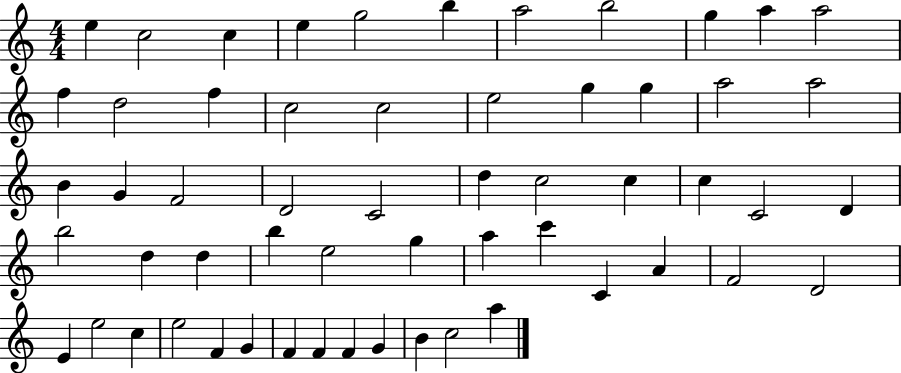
{
  \clef treble
  \numericTimeSignature
  \time 4/4
  \key c \major
  e''4 c''2 c''4 | e''4 g''2 b''4 | a''2 b''2 | g''4 a''4 a''2 | \break f''4 d''2 f''4 | c''2 c''2 | e''2 g''4 g''4 | a''2 a''2 | \break b'4 g'4 f'2 | d'2 c'2 | d''4 c''2 c''4 | c''4 c'2 d'4 | \break b''2 d''4 d''4 | b''4 e''2 g''4 | a''4 c'''4 c'4 a'4 | f'2 d'2 | \break e'4 e''2 c''4 | e''2 f'4 g'4 | f'4 f'4 f'4 g'4 | b'4 c''2 a''4 | \break \bar "|."
}